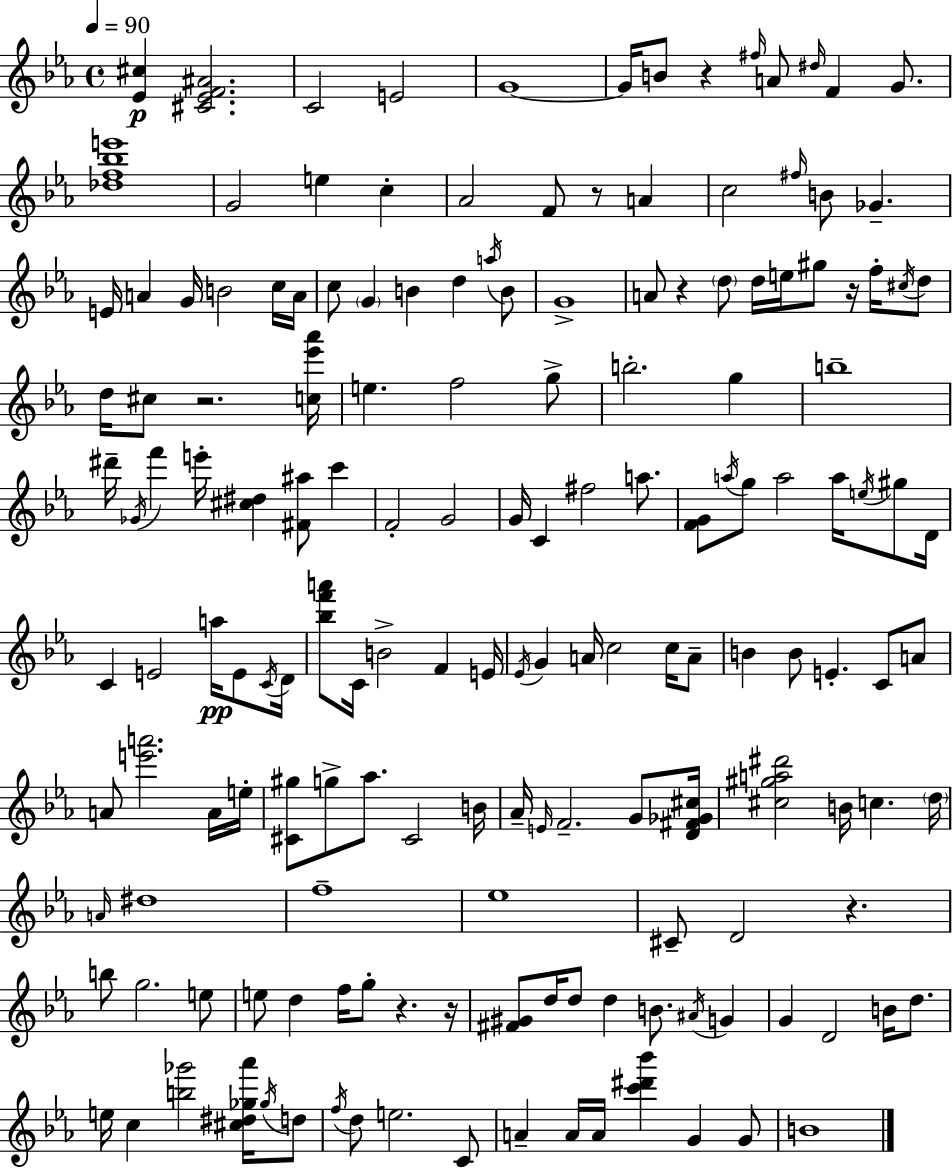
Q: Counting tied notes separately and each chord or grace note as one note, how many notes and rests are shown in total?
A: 163